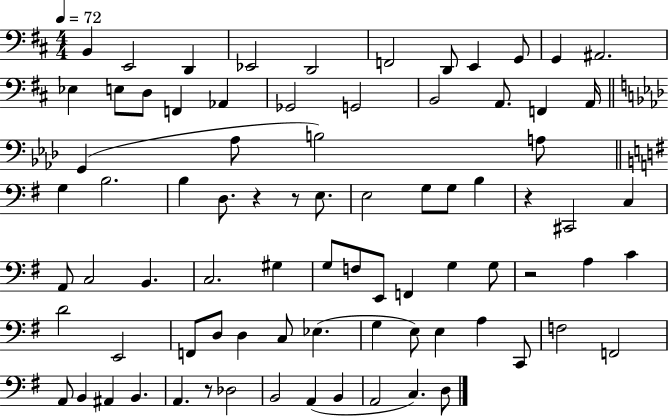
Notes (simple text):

B2/q E2/h D2/q Eb2/h D2/h F2/h D2/e E2/q G2/e G2/q A#2/h. Eb3/q E3/e D3/e F2/q Ab2/q Gb2/h G2/h B2/h A2/e. F2/q A2/s G2/q Ab3/e B3/h A3/e G3/q B3/h. B3/q D3/e. R/q R/e E3/e. E3/h G3/e G3/e B3/q R/q C#2/h C3/q A2/e C3/h B2/q. C3/h. G#3/q G3/e F3/e E2/e F2/q G3/q G3/e R/h A3/q C4/q D4/h E2/h F2/e D3/e D3/q C3/e Eb3/q. G3/q E3/e E3/q A3/q C2/e F3/h F2/h A2/e B2/q A#2/q B2/q. A2/q. R/e Db3/h B2/h A2/q B2/q A2/h C3/q. D3/e